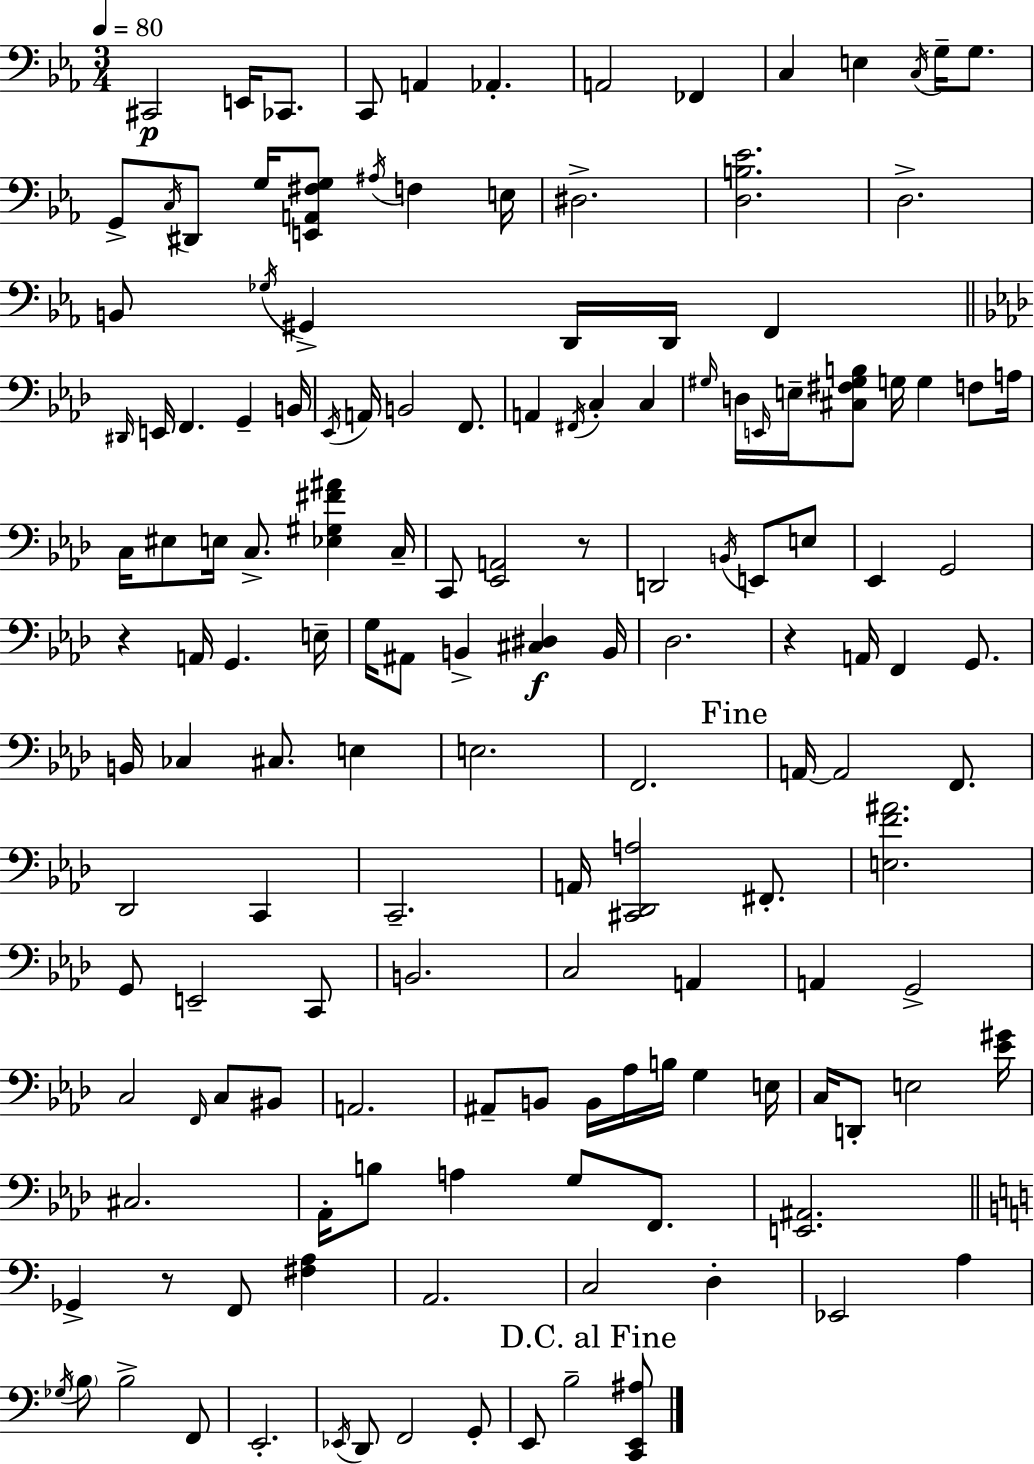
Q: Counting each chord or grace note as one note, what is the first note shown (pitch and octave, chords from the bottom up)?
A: C#2